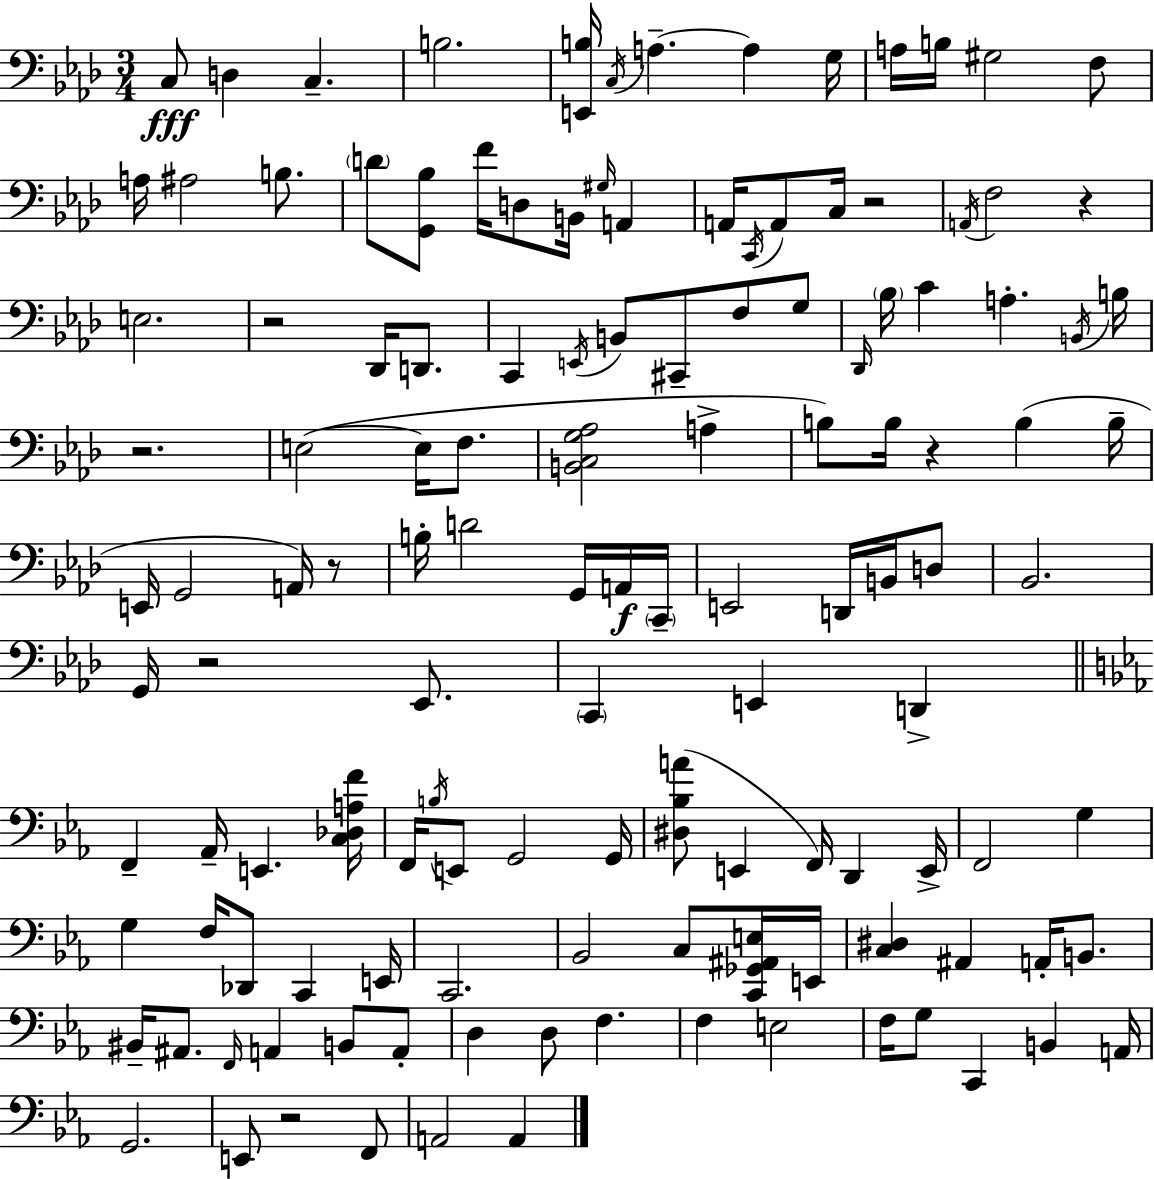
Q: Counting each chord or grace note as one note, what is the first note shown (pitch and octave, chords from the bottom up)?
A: C3